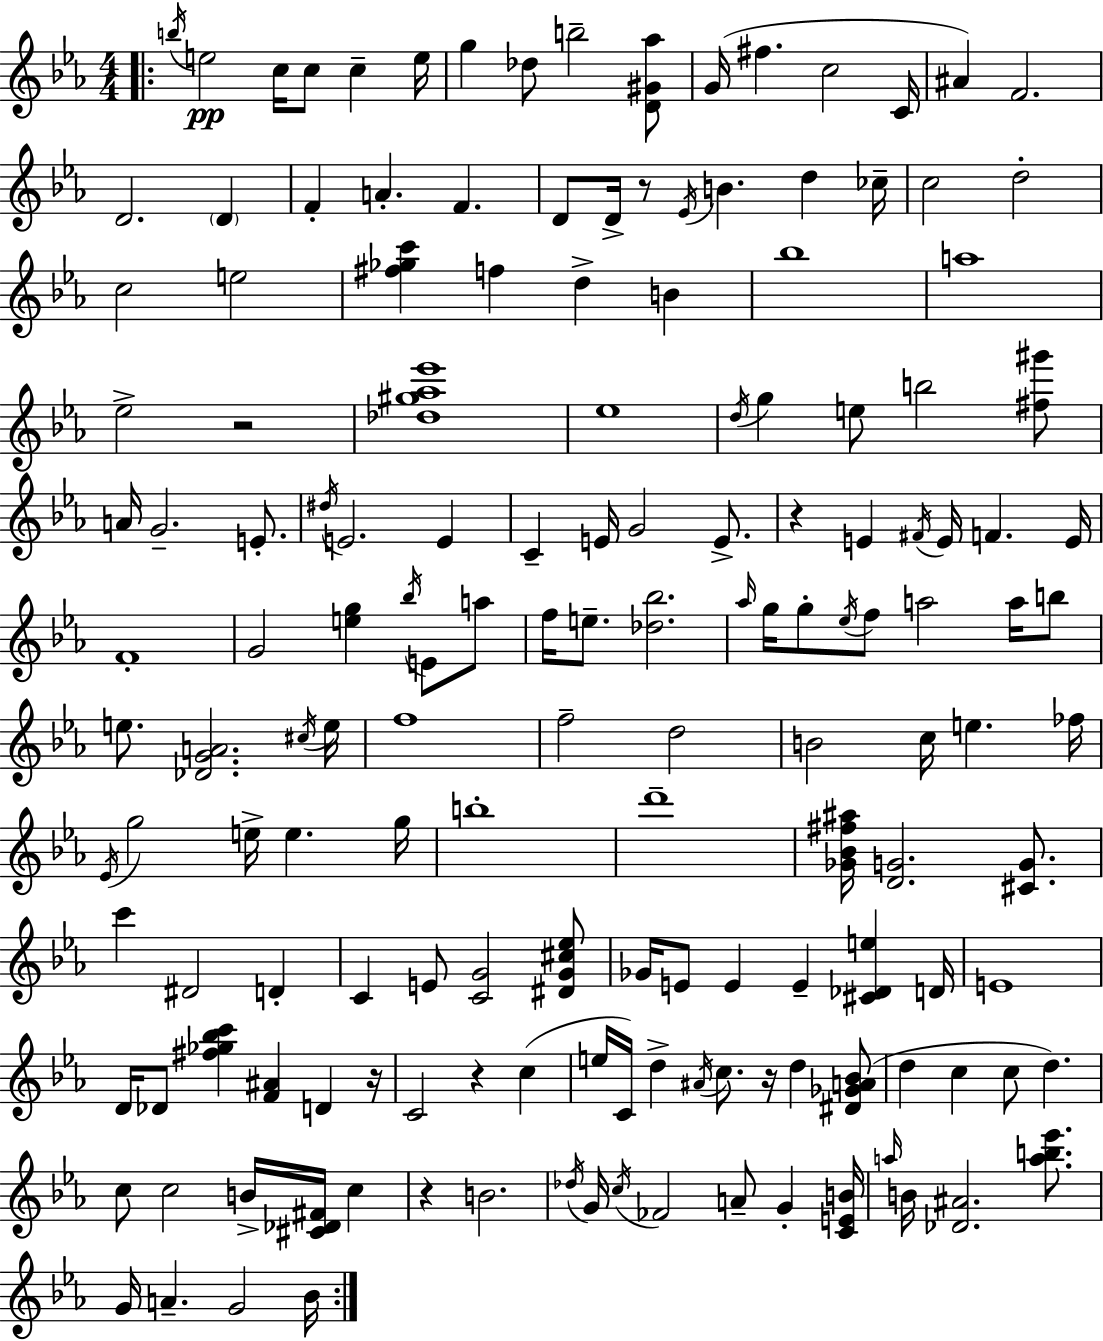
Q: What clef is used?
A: treble